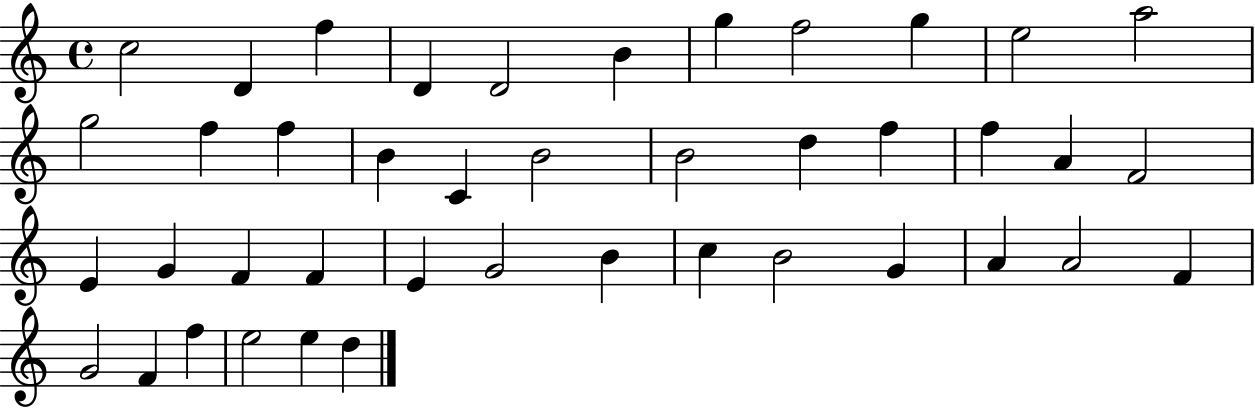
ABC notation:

X:1
T:
M:C
L:1/8
K:C
c4 D2 f2 | D2 D4 B2 | g2 f4 g2 | e4 a4 |
g4 f2 f2 | B2 C2 B4 | B4 d2 f2 | f2 A2 F4 |
E2 G2 F2 F2 | E2 G4 B2 | c2 B4 G2 | A2 A4 F2 |
G4 F2 f2 | e4 e2 d2 |]